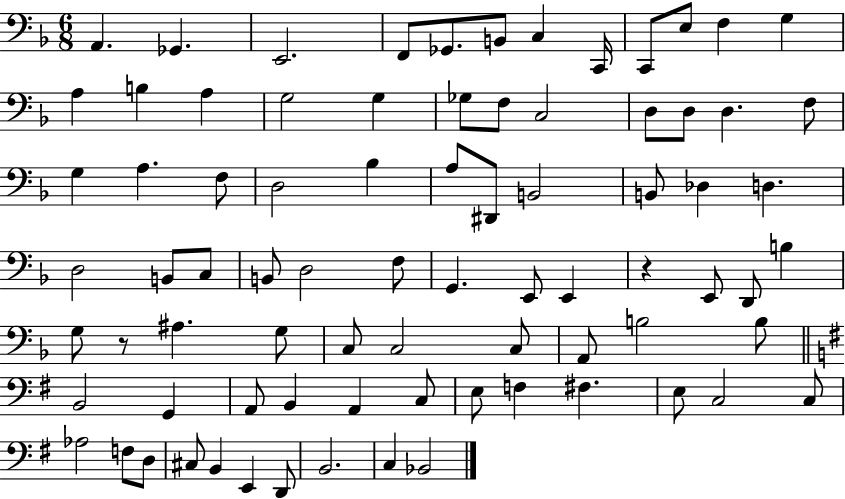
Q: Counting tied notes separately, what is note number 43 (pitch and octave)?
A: E2